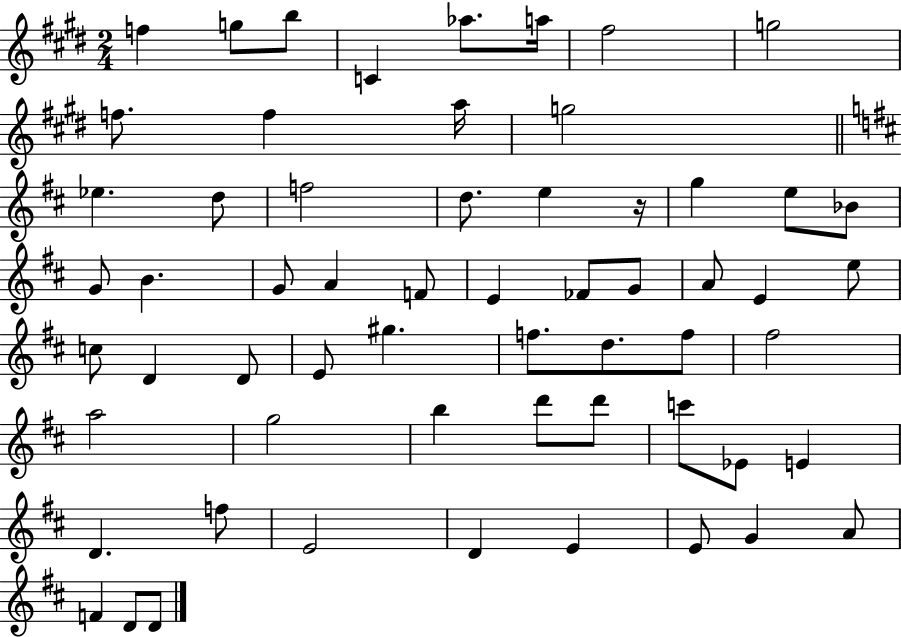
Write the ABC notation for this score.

X:1
T:
M:2/4
L:1/8
K:E
=f2 =g b | =C2 _a3/2 =a/2 | f4 | =g4 |
=f3/2 =f2 a/2 | =g4 ||
K:Bm
_e3 d | =f4 | d3/2 e2 z/2 | g2 e _B |
G B3 | G A2 =F | E2 _F G | A E2 e |
=c D2 D | E ^g3 | =f3/2 d3/2 =f | f4 |
a4 | g4 | b2 d' d' | =c' _E =E2 |
D3 =f | E4 | D2 E2 | E G2 A |
=F2 D D |]